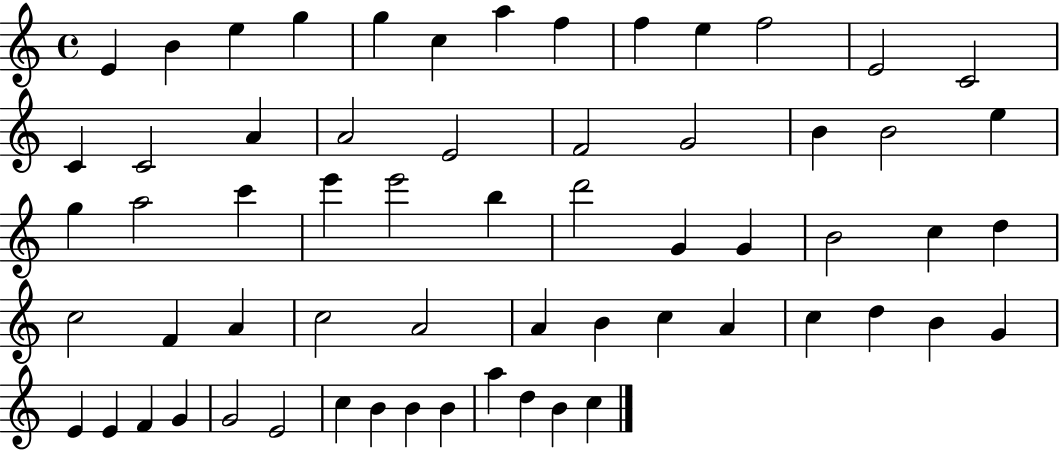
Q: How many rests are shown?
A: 0